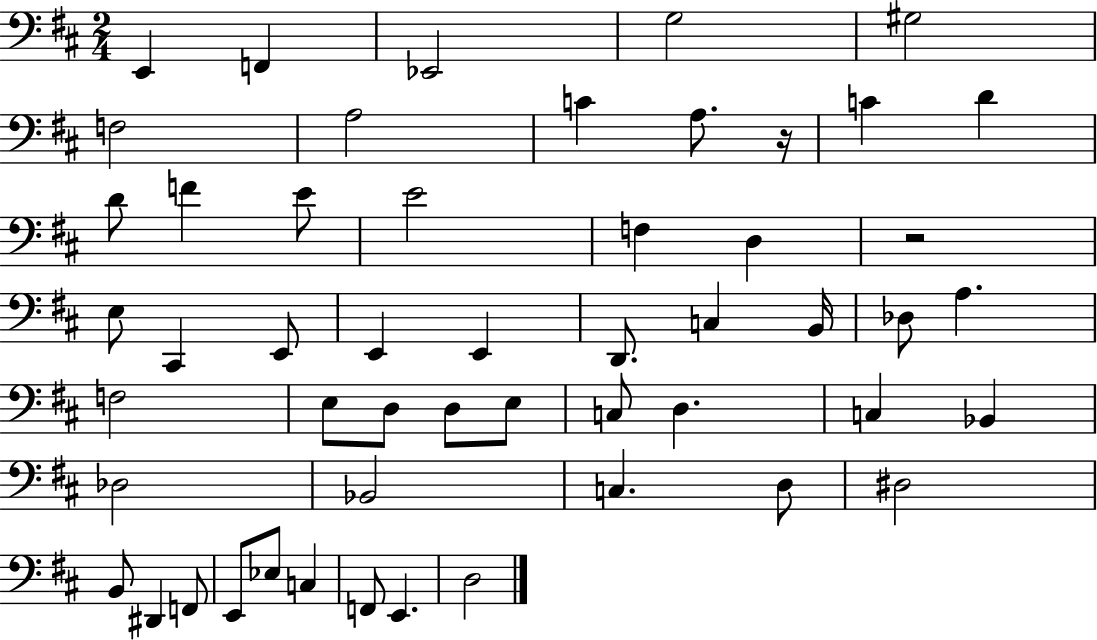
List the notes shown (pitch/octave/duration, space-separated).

E2/q F2/q Eb2/h G3/h G#3/h F3/h A3/h C4/q A3/e. R/s C4/q D4/q D4/e F4/q E4/e E4/h F3/q D3/q R/h E3/e C#2/q E2/e E2/q E2/q D2/e. C3/q B2/s Db3/e A3/q. F3/h E3/e D3/e D3/e E3/e C3/e D3/q. C3/q Bb2/q Db3/h Bb2/h C3/q. D3/e D#3/h B2/e D#2/q F2/e E2/e Eb3/e C3/q F2/e E2/q. D3/h